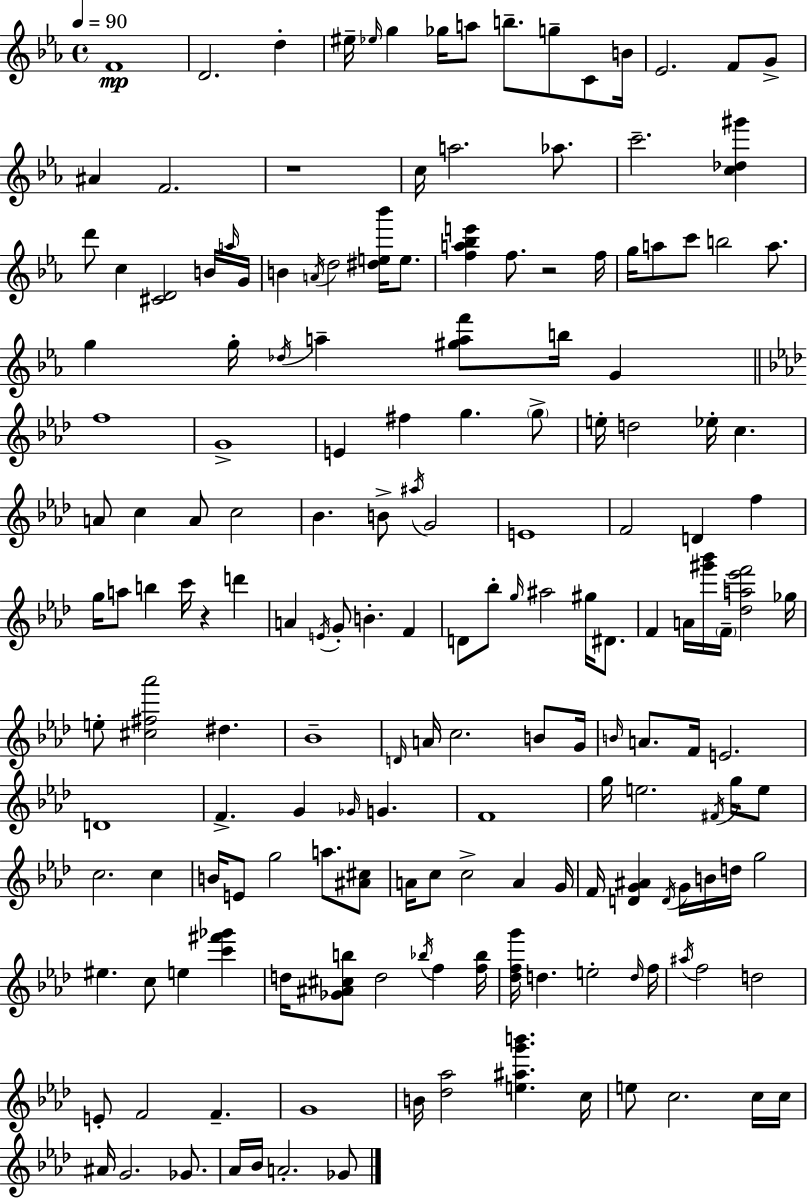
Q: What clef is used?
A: treble